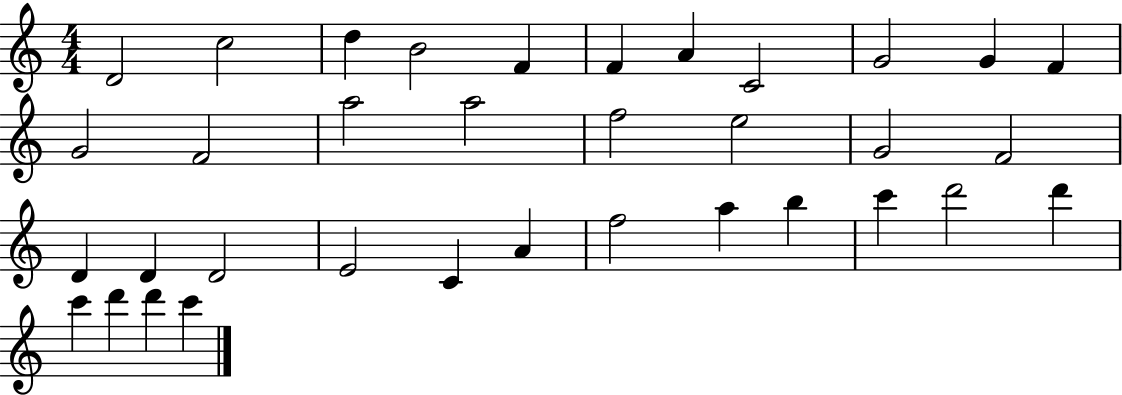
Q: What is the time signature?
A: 4/4